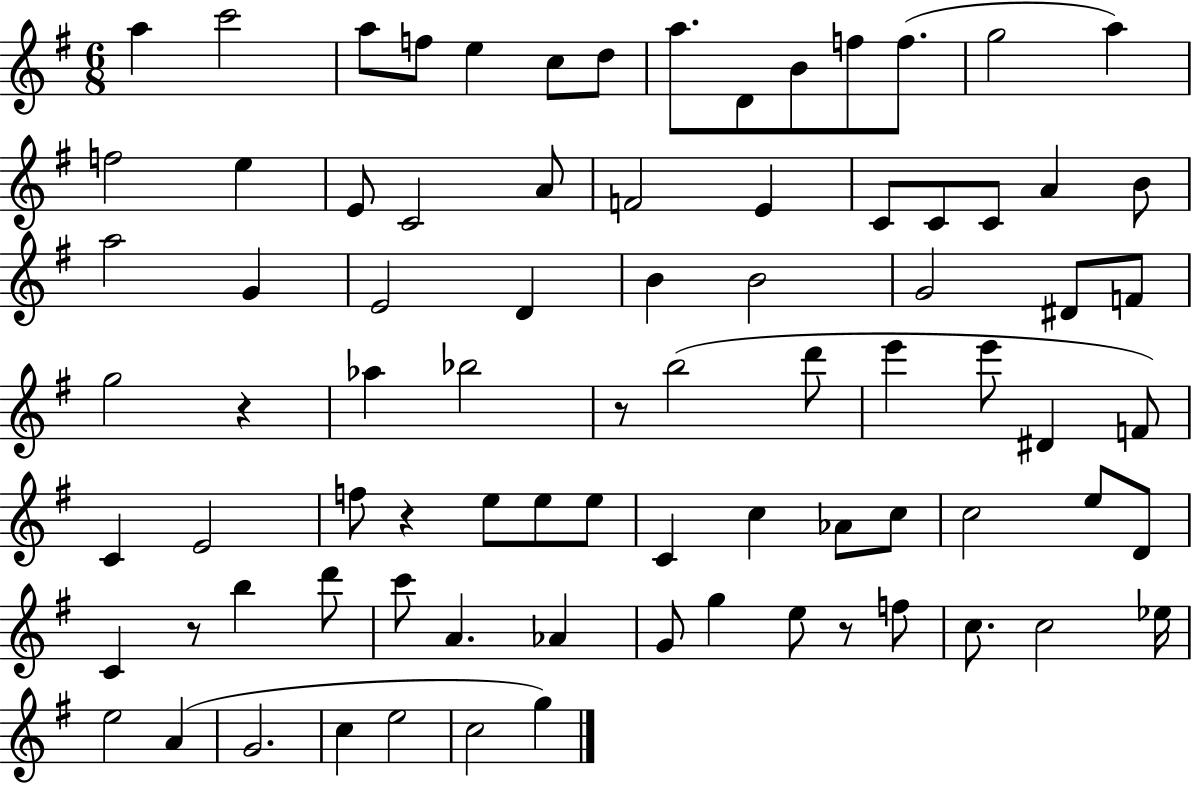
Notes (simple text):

A5/q C6/h A5/e F5/e E5/q C5/e D5/e A5/e. D4/e B4/e F5/e F5/e. G5/h A5/q F5/h E5/q E4/e C4/h A4/e F4/h E4/q C4/e C4/e C4/e A4/q B4/e A5/h G4/q E4/h D4/q B4/q B4/h G4/h D#4/e F4/e G5/h R/q Ab5/q Bb5/h R/e B5/h D6/e E6/q E6/e D#4/q F4/e C4/q E4/h F5/e R/q E5/e E5/e E5/e C4/q C5/q Ab4/e C5/e C5/h E5/e D4/e C4/q R/e B5/q D6/e C6/e A4/q. Ab4/q G4/e G5/q E5/e R/e F5/e C5/e. C5/h Eb5/s E5/h A4/q G4/h. C5/q E5/h C5/h G5/q